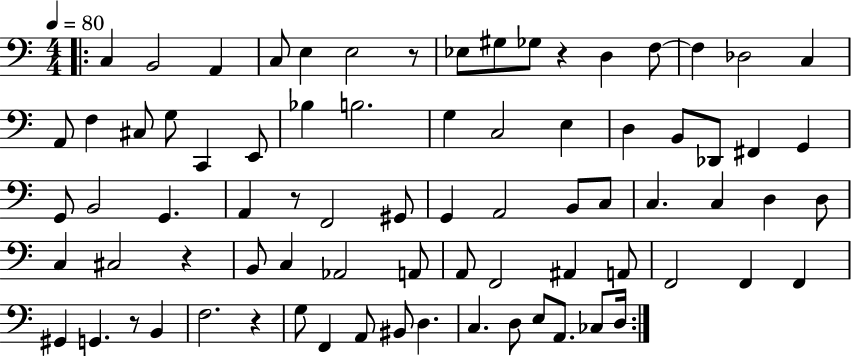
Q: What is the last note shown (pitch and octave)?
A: D3